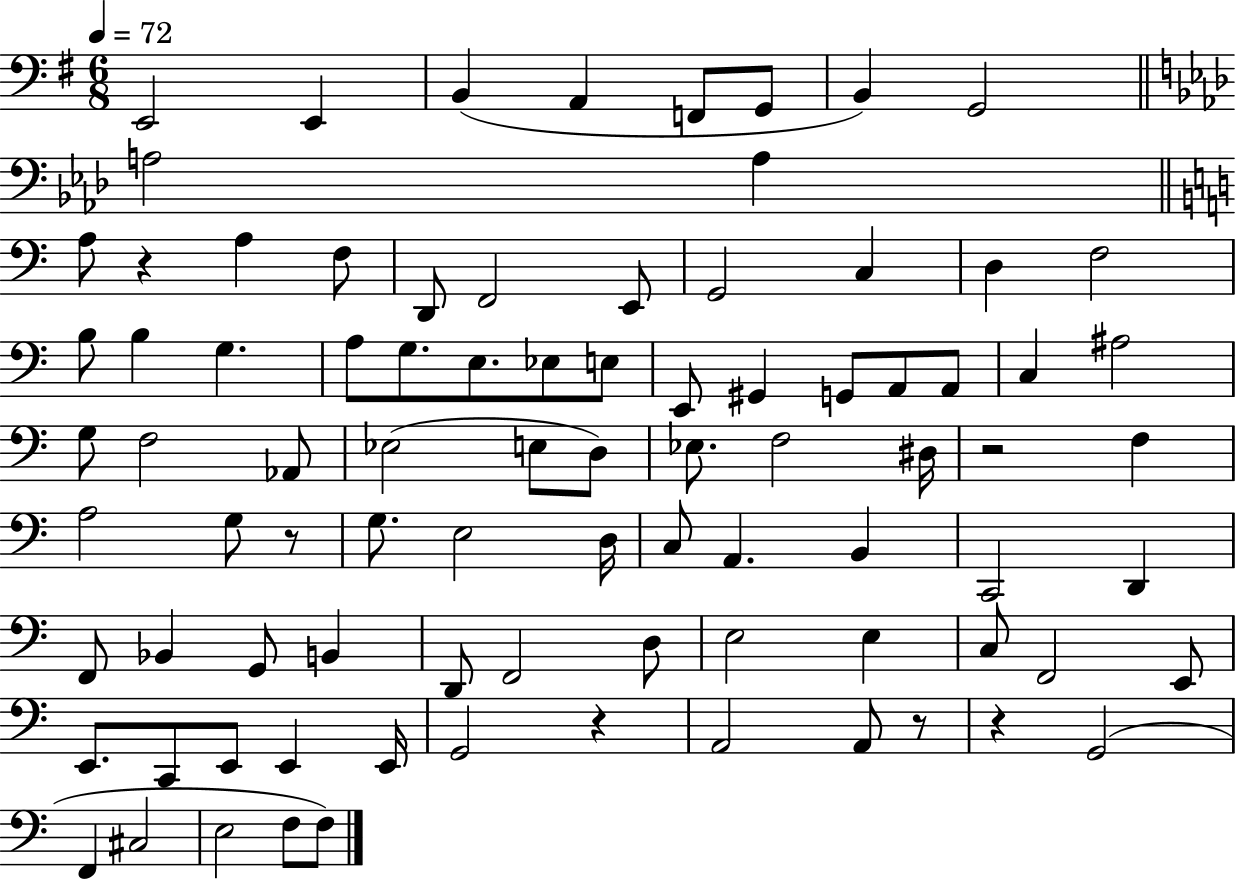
E2/h E2/q B2/q A2/q F2/e G2/e B2/q G2/h A3/h A3/q A3/e R/q A3/q F3/e D2/e F2/h E2/e G2/h C3/q D3/q F3/h B3/e B3/q G3/q. A3/e G3/e. E3/e. Eb3/e E3/e E2/e G#2/q G2/e A2/e A2/e C3/q A#3/h G3/e F3/h Ab2/e Eb3/h E3/e D3/e Eb3/e. F3/h D#3/s R/h F3/q A3/h G3/e R/e G3/e. E3/h D3/s C3/e A2/q. B2/q C2/h D2/q F2/e Bb2/q G2/e B2/q D2/e F2/h D3/e E3/h E3/q C3/e F2/h E2/e E2/e. C2/e E2/e E2/q E2/s G2/h R/q A2/h A2/e R/e R/q G2/h F2/q C#3/h E3/h F3/e F3/e